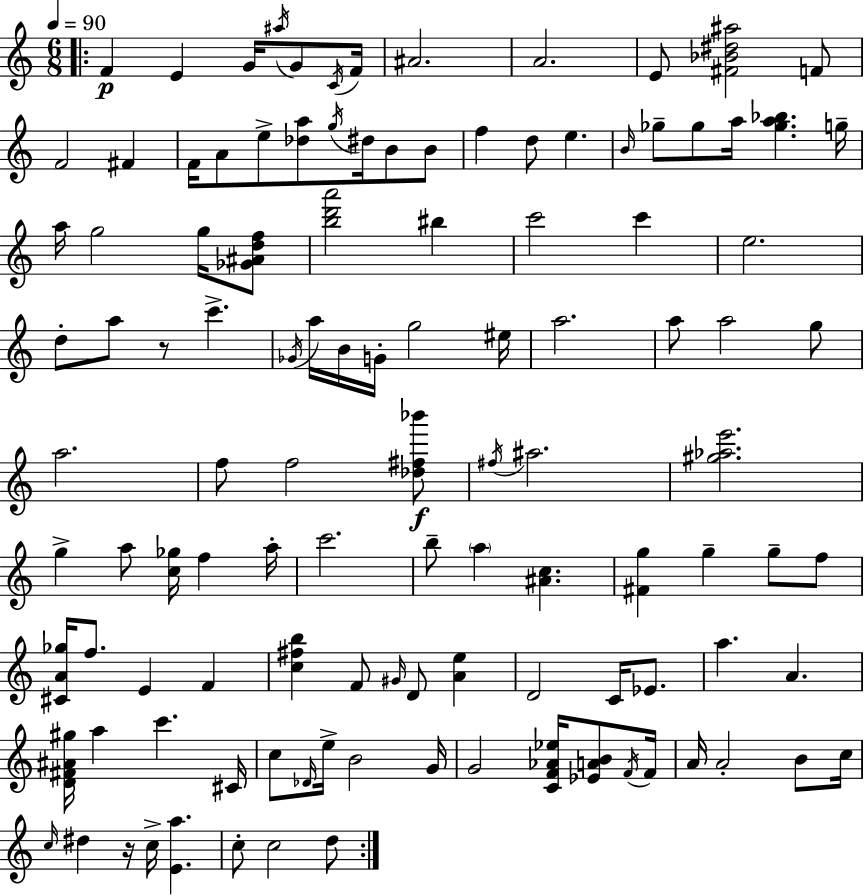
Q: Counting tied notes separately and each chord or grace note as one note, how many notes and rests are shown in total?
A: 114